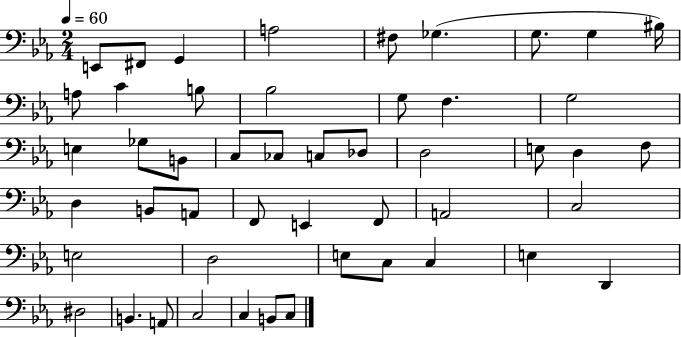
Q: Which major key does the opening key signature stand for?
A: Eb major